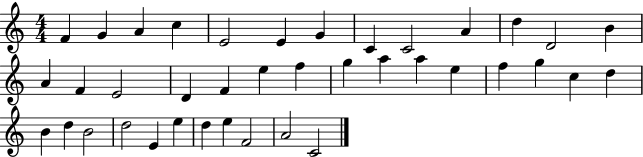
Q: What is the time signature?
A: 4/4